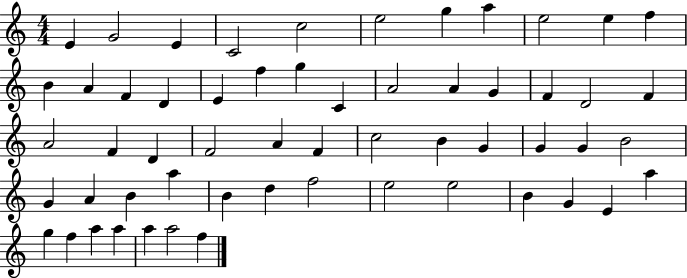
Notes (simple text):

E4/q G4/h E4/q C4/h C5/h E5/h G5/q A5/q E5/h E5/q F5/q B4/q A4/q F4/q D4/q E4/q F5/q G5/q C4/q A4/h A4/q G4/q F4/q D4/h F4/q A4/h F4/q D4/q F4/h A4/q F4/q C5/h B4/q G4/q G4/q G4/q B4/h G4/q A4/q B4/q A5/q B4/q D5/q F5/h E5/h E5/h B4/q G4/q E4/q A5/q G5/q F5/q A5/q A5/q A5/q A5/h F5/q